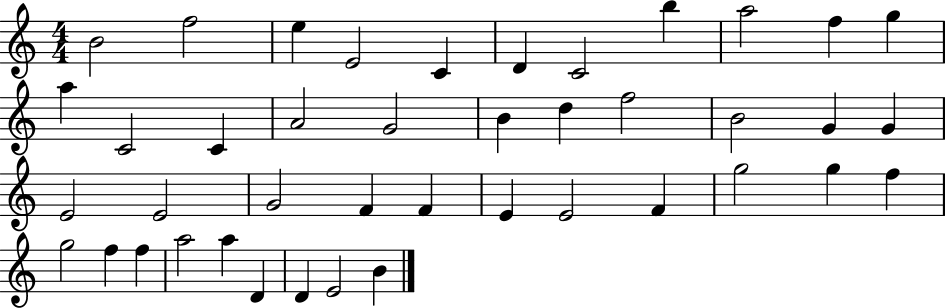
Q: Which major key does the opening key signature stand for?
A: C major